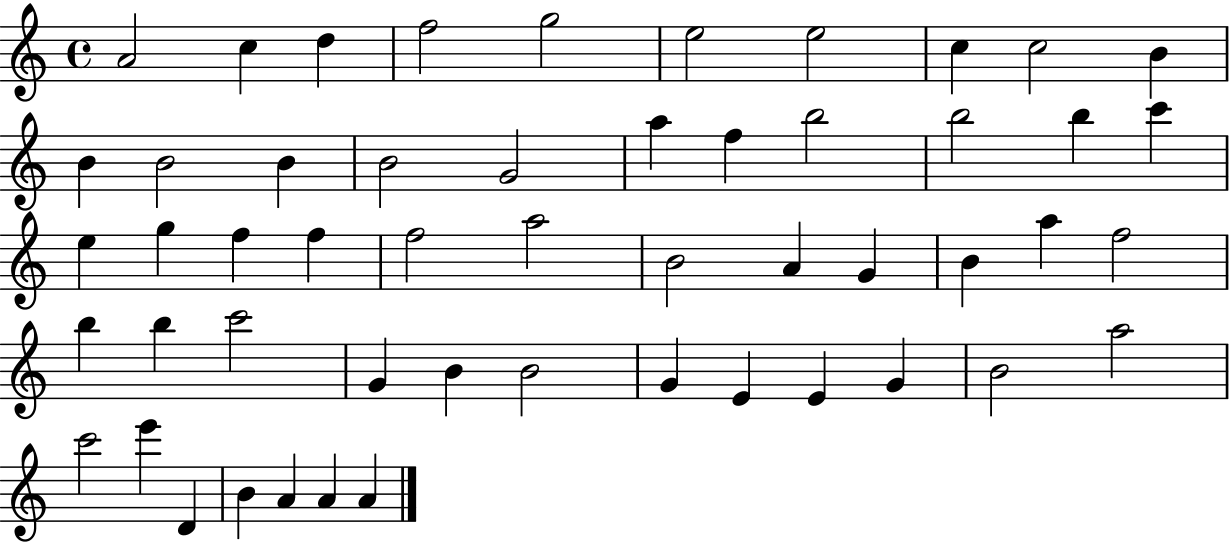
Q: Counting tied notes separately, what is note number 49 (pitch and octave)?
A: B4